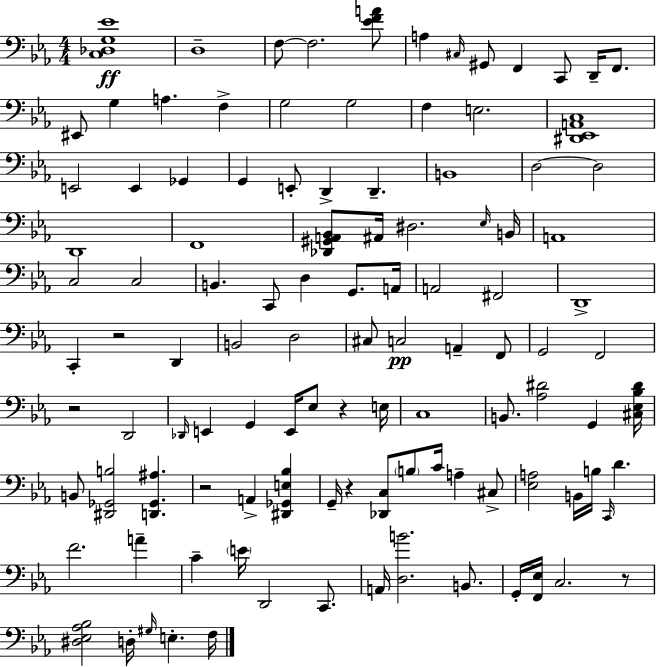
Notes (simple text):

[C3,Db3,G3,Eb4]/w D3/w F3/e F3/h. [Eb4,F4,A4]/e A3/q {C#3/s} G#2/e F2/q C2/e D2/s F2/e. E#2/e G3/q A3/q. F3/q G3/h G3/h F3/q E3/h. [D#2,Eb2,A2,C3]/w E2/h E2/q Gb2/q G2/q E2/e D2/q D2/q. B2/w D3/h D3/h D2/w F2/w [Db2,G#2,A2,Bb2]/e A#2/s D#3/h. {Eb3/s} B2/s A2/w C3/h C3/h B2/q. C2/e D3/q G2/e. A2/s A2/h F#2/h D2/w C2/q R/h D2/q B2/h D3/h C#3/e C3/h A2/q F2/e G2/h F2/h R/h D2/h {Db2/s} E2/q G2/q E2/s Eb3/e R/q E3/s C3/w B2/e. [Ab3,D#4]/h G2/q [C#3,Eb3,Bb3,D#4]/s B2/e [D#2,Gb2,B3]/h [D2,Gb2,A#3]/q. R/h A2/q [D#2,Gb2,E3,Bb3]/q G2/s R/q [Db2,C3]/e B3/e C4/s A3/q C#3/e [Eb3,A3]/h B2/s B3/s {C2/s} D4/q. F4/h. A4/q C4/q E4/s D2/h C2/e. A2/s [D3,B4]/h. B2/e. G2/s [F2,Eb3]/s C3/h. R/e [D#3,Eb3,Ab3,Bb3]/h D3/s {G#3/s} E3/q. F3/s